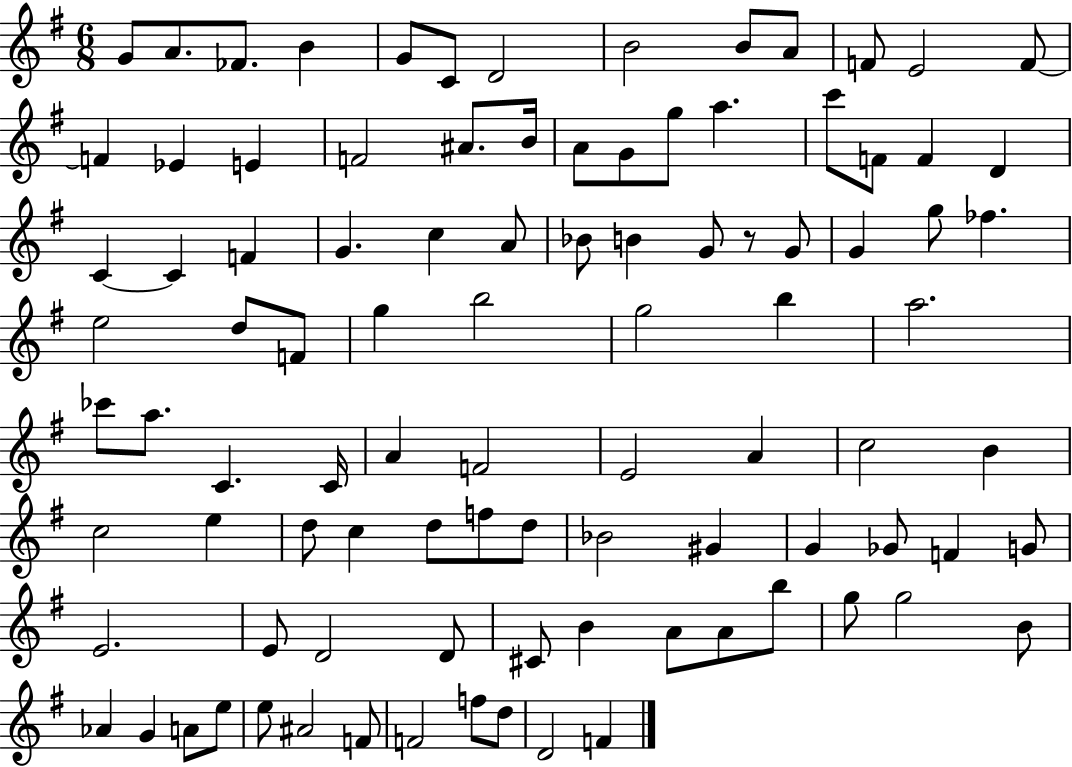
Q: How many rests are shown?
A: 1